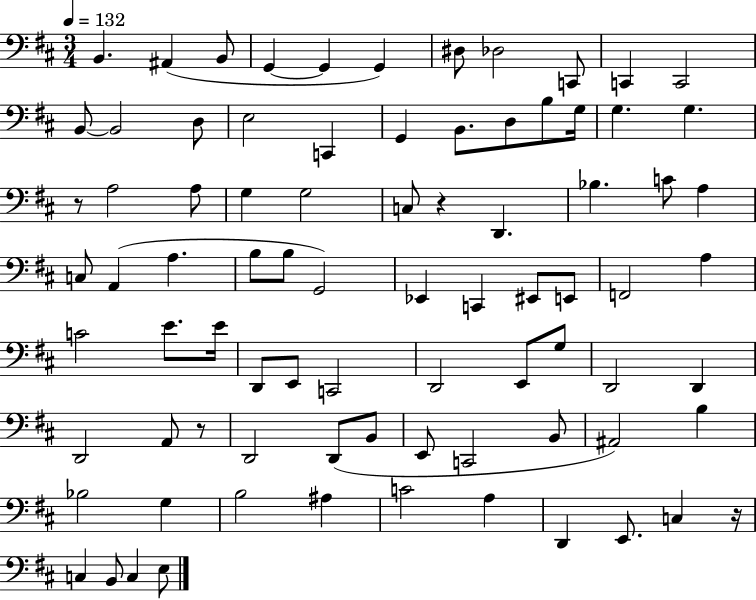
{
  \clef bass
  \numericTimeSignature
  \time 3/4
  \key d \major
  \tempo 4 = 132
  b,4. ais,4( b,8 | g,4~ g,4 g,4) | dis8 des2 c,8 | c,4 c,2 | \break b,8~ b,2 d8 | e2 c,4 | g,4 b,8. d8 b8 g16 | g4. g4. | \break r8 a2 a8 | g4 g2 | c8 r4 d,4. | bes4. c'8 a4 | \break c8 a,4( a4. | b8 b8 g,2) | ees,4 c,4 eis,8 e,8 | f,2 a4 | \break c'2 e'8. e'16 | d,8 e,8 c,2 | d,2 e,8 g8 | d,2 d,4 | \break d,2 a,8 r8 | d,2 d,8( b,8 | e,8 c,2 b,8 | ais,2) b4 | \break bes2 g4 | b2 ais4 | c'2 a4 | d,4 e,8. c4 r16 | \break c4 b,8 c4 e8 | \bar "|."
}